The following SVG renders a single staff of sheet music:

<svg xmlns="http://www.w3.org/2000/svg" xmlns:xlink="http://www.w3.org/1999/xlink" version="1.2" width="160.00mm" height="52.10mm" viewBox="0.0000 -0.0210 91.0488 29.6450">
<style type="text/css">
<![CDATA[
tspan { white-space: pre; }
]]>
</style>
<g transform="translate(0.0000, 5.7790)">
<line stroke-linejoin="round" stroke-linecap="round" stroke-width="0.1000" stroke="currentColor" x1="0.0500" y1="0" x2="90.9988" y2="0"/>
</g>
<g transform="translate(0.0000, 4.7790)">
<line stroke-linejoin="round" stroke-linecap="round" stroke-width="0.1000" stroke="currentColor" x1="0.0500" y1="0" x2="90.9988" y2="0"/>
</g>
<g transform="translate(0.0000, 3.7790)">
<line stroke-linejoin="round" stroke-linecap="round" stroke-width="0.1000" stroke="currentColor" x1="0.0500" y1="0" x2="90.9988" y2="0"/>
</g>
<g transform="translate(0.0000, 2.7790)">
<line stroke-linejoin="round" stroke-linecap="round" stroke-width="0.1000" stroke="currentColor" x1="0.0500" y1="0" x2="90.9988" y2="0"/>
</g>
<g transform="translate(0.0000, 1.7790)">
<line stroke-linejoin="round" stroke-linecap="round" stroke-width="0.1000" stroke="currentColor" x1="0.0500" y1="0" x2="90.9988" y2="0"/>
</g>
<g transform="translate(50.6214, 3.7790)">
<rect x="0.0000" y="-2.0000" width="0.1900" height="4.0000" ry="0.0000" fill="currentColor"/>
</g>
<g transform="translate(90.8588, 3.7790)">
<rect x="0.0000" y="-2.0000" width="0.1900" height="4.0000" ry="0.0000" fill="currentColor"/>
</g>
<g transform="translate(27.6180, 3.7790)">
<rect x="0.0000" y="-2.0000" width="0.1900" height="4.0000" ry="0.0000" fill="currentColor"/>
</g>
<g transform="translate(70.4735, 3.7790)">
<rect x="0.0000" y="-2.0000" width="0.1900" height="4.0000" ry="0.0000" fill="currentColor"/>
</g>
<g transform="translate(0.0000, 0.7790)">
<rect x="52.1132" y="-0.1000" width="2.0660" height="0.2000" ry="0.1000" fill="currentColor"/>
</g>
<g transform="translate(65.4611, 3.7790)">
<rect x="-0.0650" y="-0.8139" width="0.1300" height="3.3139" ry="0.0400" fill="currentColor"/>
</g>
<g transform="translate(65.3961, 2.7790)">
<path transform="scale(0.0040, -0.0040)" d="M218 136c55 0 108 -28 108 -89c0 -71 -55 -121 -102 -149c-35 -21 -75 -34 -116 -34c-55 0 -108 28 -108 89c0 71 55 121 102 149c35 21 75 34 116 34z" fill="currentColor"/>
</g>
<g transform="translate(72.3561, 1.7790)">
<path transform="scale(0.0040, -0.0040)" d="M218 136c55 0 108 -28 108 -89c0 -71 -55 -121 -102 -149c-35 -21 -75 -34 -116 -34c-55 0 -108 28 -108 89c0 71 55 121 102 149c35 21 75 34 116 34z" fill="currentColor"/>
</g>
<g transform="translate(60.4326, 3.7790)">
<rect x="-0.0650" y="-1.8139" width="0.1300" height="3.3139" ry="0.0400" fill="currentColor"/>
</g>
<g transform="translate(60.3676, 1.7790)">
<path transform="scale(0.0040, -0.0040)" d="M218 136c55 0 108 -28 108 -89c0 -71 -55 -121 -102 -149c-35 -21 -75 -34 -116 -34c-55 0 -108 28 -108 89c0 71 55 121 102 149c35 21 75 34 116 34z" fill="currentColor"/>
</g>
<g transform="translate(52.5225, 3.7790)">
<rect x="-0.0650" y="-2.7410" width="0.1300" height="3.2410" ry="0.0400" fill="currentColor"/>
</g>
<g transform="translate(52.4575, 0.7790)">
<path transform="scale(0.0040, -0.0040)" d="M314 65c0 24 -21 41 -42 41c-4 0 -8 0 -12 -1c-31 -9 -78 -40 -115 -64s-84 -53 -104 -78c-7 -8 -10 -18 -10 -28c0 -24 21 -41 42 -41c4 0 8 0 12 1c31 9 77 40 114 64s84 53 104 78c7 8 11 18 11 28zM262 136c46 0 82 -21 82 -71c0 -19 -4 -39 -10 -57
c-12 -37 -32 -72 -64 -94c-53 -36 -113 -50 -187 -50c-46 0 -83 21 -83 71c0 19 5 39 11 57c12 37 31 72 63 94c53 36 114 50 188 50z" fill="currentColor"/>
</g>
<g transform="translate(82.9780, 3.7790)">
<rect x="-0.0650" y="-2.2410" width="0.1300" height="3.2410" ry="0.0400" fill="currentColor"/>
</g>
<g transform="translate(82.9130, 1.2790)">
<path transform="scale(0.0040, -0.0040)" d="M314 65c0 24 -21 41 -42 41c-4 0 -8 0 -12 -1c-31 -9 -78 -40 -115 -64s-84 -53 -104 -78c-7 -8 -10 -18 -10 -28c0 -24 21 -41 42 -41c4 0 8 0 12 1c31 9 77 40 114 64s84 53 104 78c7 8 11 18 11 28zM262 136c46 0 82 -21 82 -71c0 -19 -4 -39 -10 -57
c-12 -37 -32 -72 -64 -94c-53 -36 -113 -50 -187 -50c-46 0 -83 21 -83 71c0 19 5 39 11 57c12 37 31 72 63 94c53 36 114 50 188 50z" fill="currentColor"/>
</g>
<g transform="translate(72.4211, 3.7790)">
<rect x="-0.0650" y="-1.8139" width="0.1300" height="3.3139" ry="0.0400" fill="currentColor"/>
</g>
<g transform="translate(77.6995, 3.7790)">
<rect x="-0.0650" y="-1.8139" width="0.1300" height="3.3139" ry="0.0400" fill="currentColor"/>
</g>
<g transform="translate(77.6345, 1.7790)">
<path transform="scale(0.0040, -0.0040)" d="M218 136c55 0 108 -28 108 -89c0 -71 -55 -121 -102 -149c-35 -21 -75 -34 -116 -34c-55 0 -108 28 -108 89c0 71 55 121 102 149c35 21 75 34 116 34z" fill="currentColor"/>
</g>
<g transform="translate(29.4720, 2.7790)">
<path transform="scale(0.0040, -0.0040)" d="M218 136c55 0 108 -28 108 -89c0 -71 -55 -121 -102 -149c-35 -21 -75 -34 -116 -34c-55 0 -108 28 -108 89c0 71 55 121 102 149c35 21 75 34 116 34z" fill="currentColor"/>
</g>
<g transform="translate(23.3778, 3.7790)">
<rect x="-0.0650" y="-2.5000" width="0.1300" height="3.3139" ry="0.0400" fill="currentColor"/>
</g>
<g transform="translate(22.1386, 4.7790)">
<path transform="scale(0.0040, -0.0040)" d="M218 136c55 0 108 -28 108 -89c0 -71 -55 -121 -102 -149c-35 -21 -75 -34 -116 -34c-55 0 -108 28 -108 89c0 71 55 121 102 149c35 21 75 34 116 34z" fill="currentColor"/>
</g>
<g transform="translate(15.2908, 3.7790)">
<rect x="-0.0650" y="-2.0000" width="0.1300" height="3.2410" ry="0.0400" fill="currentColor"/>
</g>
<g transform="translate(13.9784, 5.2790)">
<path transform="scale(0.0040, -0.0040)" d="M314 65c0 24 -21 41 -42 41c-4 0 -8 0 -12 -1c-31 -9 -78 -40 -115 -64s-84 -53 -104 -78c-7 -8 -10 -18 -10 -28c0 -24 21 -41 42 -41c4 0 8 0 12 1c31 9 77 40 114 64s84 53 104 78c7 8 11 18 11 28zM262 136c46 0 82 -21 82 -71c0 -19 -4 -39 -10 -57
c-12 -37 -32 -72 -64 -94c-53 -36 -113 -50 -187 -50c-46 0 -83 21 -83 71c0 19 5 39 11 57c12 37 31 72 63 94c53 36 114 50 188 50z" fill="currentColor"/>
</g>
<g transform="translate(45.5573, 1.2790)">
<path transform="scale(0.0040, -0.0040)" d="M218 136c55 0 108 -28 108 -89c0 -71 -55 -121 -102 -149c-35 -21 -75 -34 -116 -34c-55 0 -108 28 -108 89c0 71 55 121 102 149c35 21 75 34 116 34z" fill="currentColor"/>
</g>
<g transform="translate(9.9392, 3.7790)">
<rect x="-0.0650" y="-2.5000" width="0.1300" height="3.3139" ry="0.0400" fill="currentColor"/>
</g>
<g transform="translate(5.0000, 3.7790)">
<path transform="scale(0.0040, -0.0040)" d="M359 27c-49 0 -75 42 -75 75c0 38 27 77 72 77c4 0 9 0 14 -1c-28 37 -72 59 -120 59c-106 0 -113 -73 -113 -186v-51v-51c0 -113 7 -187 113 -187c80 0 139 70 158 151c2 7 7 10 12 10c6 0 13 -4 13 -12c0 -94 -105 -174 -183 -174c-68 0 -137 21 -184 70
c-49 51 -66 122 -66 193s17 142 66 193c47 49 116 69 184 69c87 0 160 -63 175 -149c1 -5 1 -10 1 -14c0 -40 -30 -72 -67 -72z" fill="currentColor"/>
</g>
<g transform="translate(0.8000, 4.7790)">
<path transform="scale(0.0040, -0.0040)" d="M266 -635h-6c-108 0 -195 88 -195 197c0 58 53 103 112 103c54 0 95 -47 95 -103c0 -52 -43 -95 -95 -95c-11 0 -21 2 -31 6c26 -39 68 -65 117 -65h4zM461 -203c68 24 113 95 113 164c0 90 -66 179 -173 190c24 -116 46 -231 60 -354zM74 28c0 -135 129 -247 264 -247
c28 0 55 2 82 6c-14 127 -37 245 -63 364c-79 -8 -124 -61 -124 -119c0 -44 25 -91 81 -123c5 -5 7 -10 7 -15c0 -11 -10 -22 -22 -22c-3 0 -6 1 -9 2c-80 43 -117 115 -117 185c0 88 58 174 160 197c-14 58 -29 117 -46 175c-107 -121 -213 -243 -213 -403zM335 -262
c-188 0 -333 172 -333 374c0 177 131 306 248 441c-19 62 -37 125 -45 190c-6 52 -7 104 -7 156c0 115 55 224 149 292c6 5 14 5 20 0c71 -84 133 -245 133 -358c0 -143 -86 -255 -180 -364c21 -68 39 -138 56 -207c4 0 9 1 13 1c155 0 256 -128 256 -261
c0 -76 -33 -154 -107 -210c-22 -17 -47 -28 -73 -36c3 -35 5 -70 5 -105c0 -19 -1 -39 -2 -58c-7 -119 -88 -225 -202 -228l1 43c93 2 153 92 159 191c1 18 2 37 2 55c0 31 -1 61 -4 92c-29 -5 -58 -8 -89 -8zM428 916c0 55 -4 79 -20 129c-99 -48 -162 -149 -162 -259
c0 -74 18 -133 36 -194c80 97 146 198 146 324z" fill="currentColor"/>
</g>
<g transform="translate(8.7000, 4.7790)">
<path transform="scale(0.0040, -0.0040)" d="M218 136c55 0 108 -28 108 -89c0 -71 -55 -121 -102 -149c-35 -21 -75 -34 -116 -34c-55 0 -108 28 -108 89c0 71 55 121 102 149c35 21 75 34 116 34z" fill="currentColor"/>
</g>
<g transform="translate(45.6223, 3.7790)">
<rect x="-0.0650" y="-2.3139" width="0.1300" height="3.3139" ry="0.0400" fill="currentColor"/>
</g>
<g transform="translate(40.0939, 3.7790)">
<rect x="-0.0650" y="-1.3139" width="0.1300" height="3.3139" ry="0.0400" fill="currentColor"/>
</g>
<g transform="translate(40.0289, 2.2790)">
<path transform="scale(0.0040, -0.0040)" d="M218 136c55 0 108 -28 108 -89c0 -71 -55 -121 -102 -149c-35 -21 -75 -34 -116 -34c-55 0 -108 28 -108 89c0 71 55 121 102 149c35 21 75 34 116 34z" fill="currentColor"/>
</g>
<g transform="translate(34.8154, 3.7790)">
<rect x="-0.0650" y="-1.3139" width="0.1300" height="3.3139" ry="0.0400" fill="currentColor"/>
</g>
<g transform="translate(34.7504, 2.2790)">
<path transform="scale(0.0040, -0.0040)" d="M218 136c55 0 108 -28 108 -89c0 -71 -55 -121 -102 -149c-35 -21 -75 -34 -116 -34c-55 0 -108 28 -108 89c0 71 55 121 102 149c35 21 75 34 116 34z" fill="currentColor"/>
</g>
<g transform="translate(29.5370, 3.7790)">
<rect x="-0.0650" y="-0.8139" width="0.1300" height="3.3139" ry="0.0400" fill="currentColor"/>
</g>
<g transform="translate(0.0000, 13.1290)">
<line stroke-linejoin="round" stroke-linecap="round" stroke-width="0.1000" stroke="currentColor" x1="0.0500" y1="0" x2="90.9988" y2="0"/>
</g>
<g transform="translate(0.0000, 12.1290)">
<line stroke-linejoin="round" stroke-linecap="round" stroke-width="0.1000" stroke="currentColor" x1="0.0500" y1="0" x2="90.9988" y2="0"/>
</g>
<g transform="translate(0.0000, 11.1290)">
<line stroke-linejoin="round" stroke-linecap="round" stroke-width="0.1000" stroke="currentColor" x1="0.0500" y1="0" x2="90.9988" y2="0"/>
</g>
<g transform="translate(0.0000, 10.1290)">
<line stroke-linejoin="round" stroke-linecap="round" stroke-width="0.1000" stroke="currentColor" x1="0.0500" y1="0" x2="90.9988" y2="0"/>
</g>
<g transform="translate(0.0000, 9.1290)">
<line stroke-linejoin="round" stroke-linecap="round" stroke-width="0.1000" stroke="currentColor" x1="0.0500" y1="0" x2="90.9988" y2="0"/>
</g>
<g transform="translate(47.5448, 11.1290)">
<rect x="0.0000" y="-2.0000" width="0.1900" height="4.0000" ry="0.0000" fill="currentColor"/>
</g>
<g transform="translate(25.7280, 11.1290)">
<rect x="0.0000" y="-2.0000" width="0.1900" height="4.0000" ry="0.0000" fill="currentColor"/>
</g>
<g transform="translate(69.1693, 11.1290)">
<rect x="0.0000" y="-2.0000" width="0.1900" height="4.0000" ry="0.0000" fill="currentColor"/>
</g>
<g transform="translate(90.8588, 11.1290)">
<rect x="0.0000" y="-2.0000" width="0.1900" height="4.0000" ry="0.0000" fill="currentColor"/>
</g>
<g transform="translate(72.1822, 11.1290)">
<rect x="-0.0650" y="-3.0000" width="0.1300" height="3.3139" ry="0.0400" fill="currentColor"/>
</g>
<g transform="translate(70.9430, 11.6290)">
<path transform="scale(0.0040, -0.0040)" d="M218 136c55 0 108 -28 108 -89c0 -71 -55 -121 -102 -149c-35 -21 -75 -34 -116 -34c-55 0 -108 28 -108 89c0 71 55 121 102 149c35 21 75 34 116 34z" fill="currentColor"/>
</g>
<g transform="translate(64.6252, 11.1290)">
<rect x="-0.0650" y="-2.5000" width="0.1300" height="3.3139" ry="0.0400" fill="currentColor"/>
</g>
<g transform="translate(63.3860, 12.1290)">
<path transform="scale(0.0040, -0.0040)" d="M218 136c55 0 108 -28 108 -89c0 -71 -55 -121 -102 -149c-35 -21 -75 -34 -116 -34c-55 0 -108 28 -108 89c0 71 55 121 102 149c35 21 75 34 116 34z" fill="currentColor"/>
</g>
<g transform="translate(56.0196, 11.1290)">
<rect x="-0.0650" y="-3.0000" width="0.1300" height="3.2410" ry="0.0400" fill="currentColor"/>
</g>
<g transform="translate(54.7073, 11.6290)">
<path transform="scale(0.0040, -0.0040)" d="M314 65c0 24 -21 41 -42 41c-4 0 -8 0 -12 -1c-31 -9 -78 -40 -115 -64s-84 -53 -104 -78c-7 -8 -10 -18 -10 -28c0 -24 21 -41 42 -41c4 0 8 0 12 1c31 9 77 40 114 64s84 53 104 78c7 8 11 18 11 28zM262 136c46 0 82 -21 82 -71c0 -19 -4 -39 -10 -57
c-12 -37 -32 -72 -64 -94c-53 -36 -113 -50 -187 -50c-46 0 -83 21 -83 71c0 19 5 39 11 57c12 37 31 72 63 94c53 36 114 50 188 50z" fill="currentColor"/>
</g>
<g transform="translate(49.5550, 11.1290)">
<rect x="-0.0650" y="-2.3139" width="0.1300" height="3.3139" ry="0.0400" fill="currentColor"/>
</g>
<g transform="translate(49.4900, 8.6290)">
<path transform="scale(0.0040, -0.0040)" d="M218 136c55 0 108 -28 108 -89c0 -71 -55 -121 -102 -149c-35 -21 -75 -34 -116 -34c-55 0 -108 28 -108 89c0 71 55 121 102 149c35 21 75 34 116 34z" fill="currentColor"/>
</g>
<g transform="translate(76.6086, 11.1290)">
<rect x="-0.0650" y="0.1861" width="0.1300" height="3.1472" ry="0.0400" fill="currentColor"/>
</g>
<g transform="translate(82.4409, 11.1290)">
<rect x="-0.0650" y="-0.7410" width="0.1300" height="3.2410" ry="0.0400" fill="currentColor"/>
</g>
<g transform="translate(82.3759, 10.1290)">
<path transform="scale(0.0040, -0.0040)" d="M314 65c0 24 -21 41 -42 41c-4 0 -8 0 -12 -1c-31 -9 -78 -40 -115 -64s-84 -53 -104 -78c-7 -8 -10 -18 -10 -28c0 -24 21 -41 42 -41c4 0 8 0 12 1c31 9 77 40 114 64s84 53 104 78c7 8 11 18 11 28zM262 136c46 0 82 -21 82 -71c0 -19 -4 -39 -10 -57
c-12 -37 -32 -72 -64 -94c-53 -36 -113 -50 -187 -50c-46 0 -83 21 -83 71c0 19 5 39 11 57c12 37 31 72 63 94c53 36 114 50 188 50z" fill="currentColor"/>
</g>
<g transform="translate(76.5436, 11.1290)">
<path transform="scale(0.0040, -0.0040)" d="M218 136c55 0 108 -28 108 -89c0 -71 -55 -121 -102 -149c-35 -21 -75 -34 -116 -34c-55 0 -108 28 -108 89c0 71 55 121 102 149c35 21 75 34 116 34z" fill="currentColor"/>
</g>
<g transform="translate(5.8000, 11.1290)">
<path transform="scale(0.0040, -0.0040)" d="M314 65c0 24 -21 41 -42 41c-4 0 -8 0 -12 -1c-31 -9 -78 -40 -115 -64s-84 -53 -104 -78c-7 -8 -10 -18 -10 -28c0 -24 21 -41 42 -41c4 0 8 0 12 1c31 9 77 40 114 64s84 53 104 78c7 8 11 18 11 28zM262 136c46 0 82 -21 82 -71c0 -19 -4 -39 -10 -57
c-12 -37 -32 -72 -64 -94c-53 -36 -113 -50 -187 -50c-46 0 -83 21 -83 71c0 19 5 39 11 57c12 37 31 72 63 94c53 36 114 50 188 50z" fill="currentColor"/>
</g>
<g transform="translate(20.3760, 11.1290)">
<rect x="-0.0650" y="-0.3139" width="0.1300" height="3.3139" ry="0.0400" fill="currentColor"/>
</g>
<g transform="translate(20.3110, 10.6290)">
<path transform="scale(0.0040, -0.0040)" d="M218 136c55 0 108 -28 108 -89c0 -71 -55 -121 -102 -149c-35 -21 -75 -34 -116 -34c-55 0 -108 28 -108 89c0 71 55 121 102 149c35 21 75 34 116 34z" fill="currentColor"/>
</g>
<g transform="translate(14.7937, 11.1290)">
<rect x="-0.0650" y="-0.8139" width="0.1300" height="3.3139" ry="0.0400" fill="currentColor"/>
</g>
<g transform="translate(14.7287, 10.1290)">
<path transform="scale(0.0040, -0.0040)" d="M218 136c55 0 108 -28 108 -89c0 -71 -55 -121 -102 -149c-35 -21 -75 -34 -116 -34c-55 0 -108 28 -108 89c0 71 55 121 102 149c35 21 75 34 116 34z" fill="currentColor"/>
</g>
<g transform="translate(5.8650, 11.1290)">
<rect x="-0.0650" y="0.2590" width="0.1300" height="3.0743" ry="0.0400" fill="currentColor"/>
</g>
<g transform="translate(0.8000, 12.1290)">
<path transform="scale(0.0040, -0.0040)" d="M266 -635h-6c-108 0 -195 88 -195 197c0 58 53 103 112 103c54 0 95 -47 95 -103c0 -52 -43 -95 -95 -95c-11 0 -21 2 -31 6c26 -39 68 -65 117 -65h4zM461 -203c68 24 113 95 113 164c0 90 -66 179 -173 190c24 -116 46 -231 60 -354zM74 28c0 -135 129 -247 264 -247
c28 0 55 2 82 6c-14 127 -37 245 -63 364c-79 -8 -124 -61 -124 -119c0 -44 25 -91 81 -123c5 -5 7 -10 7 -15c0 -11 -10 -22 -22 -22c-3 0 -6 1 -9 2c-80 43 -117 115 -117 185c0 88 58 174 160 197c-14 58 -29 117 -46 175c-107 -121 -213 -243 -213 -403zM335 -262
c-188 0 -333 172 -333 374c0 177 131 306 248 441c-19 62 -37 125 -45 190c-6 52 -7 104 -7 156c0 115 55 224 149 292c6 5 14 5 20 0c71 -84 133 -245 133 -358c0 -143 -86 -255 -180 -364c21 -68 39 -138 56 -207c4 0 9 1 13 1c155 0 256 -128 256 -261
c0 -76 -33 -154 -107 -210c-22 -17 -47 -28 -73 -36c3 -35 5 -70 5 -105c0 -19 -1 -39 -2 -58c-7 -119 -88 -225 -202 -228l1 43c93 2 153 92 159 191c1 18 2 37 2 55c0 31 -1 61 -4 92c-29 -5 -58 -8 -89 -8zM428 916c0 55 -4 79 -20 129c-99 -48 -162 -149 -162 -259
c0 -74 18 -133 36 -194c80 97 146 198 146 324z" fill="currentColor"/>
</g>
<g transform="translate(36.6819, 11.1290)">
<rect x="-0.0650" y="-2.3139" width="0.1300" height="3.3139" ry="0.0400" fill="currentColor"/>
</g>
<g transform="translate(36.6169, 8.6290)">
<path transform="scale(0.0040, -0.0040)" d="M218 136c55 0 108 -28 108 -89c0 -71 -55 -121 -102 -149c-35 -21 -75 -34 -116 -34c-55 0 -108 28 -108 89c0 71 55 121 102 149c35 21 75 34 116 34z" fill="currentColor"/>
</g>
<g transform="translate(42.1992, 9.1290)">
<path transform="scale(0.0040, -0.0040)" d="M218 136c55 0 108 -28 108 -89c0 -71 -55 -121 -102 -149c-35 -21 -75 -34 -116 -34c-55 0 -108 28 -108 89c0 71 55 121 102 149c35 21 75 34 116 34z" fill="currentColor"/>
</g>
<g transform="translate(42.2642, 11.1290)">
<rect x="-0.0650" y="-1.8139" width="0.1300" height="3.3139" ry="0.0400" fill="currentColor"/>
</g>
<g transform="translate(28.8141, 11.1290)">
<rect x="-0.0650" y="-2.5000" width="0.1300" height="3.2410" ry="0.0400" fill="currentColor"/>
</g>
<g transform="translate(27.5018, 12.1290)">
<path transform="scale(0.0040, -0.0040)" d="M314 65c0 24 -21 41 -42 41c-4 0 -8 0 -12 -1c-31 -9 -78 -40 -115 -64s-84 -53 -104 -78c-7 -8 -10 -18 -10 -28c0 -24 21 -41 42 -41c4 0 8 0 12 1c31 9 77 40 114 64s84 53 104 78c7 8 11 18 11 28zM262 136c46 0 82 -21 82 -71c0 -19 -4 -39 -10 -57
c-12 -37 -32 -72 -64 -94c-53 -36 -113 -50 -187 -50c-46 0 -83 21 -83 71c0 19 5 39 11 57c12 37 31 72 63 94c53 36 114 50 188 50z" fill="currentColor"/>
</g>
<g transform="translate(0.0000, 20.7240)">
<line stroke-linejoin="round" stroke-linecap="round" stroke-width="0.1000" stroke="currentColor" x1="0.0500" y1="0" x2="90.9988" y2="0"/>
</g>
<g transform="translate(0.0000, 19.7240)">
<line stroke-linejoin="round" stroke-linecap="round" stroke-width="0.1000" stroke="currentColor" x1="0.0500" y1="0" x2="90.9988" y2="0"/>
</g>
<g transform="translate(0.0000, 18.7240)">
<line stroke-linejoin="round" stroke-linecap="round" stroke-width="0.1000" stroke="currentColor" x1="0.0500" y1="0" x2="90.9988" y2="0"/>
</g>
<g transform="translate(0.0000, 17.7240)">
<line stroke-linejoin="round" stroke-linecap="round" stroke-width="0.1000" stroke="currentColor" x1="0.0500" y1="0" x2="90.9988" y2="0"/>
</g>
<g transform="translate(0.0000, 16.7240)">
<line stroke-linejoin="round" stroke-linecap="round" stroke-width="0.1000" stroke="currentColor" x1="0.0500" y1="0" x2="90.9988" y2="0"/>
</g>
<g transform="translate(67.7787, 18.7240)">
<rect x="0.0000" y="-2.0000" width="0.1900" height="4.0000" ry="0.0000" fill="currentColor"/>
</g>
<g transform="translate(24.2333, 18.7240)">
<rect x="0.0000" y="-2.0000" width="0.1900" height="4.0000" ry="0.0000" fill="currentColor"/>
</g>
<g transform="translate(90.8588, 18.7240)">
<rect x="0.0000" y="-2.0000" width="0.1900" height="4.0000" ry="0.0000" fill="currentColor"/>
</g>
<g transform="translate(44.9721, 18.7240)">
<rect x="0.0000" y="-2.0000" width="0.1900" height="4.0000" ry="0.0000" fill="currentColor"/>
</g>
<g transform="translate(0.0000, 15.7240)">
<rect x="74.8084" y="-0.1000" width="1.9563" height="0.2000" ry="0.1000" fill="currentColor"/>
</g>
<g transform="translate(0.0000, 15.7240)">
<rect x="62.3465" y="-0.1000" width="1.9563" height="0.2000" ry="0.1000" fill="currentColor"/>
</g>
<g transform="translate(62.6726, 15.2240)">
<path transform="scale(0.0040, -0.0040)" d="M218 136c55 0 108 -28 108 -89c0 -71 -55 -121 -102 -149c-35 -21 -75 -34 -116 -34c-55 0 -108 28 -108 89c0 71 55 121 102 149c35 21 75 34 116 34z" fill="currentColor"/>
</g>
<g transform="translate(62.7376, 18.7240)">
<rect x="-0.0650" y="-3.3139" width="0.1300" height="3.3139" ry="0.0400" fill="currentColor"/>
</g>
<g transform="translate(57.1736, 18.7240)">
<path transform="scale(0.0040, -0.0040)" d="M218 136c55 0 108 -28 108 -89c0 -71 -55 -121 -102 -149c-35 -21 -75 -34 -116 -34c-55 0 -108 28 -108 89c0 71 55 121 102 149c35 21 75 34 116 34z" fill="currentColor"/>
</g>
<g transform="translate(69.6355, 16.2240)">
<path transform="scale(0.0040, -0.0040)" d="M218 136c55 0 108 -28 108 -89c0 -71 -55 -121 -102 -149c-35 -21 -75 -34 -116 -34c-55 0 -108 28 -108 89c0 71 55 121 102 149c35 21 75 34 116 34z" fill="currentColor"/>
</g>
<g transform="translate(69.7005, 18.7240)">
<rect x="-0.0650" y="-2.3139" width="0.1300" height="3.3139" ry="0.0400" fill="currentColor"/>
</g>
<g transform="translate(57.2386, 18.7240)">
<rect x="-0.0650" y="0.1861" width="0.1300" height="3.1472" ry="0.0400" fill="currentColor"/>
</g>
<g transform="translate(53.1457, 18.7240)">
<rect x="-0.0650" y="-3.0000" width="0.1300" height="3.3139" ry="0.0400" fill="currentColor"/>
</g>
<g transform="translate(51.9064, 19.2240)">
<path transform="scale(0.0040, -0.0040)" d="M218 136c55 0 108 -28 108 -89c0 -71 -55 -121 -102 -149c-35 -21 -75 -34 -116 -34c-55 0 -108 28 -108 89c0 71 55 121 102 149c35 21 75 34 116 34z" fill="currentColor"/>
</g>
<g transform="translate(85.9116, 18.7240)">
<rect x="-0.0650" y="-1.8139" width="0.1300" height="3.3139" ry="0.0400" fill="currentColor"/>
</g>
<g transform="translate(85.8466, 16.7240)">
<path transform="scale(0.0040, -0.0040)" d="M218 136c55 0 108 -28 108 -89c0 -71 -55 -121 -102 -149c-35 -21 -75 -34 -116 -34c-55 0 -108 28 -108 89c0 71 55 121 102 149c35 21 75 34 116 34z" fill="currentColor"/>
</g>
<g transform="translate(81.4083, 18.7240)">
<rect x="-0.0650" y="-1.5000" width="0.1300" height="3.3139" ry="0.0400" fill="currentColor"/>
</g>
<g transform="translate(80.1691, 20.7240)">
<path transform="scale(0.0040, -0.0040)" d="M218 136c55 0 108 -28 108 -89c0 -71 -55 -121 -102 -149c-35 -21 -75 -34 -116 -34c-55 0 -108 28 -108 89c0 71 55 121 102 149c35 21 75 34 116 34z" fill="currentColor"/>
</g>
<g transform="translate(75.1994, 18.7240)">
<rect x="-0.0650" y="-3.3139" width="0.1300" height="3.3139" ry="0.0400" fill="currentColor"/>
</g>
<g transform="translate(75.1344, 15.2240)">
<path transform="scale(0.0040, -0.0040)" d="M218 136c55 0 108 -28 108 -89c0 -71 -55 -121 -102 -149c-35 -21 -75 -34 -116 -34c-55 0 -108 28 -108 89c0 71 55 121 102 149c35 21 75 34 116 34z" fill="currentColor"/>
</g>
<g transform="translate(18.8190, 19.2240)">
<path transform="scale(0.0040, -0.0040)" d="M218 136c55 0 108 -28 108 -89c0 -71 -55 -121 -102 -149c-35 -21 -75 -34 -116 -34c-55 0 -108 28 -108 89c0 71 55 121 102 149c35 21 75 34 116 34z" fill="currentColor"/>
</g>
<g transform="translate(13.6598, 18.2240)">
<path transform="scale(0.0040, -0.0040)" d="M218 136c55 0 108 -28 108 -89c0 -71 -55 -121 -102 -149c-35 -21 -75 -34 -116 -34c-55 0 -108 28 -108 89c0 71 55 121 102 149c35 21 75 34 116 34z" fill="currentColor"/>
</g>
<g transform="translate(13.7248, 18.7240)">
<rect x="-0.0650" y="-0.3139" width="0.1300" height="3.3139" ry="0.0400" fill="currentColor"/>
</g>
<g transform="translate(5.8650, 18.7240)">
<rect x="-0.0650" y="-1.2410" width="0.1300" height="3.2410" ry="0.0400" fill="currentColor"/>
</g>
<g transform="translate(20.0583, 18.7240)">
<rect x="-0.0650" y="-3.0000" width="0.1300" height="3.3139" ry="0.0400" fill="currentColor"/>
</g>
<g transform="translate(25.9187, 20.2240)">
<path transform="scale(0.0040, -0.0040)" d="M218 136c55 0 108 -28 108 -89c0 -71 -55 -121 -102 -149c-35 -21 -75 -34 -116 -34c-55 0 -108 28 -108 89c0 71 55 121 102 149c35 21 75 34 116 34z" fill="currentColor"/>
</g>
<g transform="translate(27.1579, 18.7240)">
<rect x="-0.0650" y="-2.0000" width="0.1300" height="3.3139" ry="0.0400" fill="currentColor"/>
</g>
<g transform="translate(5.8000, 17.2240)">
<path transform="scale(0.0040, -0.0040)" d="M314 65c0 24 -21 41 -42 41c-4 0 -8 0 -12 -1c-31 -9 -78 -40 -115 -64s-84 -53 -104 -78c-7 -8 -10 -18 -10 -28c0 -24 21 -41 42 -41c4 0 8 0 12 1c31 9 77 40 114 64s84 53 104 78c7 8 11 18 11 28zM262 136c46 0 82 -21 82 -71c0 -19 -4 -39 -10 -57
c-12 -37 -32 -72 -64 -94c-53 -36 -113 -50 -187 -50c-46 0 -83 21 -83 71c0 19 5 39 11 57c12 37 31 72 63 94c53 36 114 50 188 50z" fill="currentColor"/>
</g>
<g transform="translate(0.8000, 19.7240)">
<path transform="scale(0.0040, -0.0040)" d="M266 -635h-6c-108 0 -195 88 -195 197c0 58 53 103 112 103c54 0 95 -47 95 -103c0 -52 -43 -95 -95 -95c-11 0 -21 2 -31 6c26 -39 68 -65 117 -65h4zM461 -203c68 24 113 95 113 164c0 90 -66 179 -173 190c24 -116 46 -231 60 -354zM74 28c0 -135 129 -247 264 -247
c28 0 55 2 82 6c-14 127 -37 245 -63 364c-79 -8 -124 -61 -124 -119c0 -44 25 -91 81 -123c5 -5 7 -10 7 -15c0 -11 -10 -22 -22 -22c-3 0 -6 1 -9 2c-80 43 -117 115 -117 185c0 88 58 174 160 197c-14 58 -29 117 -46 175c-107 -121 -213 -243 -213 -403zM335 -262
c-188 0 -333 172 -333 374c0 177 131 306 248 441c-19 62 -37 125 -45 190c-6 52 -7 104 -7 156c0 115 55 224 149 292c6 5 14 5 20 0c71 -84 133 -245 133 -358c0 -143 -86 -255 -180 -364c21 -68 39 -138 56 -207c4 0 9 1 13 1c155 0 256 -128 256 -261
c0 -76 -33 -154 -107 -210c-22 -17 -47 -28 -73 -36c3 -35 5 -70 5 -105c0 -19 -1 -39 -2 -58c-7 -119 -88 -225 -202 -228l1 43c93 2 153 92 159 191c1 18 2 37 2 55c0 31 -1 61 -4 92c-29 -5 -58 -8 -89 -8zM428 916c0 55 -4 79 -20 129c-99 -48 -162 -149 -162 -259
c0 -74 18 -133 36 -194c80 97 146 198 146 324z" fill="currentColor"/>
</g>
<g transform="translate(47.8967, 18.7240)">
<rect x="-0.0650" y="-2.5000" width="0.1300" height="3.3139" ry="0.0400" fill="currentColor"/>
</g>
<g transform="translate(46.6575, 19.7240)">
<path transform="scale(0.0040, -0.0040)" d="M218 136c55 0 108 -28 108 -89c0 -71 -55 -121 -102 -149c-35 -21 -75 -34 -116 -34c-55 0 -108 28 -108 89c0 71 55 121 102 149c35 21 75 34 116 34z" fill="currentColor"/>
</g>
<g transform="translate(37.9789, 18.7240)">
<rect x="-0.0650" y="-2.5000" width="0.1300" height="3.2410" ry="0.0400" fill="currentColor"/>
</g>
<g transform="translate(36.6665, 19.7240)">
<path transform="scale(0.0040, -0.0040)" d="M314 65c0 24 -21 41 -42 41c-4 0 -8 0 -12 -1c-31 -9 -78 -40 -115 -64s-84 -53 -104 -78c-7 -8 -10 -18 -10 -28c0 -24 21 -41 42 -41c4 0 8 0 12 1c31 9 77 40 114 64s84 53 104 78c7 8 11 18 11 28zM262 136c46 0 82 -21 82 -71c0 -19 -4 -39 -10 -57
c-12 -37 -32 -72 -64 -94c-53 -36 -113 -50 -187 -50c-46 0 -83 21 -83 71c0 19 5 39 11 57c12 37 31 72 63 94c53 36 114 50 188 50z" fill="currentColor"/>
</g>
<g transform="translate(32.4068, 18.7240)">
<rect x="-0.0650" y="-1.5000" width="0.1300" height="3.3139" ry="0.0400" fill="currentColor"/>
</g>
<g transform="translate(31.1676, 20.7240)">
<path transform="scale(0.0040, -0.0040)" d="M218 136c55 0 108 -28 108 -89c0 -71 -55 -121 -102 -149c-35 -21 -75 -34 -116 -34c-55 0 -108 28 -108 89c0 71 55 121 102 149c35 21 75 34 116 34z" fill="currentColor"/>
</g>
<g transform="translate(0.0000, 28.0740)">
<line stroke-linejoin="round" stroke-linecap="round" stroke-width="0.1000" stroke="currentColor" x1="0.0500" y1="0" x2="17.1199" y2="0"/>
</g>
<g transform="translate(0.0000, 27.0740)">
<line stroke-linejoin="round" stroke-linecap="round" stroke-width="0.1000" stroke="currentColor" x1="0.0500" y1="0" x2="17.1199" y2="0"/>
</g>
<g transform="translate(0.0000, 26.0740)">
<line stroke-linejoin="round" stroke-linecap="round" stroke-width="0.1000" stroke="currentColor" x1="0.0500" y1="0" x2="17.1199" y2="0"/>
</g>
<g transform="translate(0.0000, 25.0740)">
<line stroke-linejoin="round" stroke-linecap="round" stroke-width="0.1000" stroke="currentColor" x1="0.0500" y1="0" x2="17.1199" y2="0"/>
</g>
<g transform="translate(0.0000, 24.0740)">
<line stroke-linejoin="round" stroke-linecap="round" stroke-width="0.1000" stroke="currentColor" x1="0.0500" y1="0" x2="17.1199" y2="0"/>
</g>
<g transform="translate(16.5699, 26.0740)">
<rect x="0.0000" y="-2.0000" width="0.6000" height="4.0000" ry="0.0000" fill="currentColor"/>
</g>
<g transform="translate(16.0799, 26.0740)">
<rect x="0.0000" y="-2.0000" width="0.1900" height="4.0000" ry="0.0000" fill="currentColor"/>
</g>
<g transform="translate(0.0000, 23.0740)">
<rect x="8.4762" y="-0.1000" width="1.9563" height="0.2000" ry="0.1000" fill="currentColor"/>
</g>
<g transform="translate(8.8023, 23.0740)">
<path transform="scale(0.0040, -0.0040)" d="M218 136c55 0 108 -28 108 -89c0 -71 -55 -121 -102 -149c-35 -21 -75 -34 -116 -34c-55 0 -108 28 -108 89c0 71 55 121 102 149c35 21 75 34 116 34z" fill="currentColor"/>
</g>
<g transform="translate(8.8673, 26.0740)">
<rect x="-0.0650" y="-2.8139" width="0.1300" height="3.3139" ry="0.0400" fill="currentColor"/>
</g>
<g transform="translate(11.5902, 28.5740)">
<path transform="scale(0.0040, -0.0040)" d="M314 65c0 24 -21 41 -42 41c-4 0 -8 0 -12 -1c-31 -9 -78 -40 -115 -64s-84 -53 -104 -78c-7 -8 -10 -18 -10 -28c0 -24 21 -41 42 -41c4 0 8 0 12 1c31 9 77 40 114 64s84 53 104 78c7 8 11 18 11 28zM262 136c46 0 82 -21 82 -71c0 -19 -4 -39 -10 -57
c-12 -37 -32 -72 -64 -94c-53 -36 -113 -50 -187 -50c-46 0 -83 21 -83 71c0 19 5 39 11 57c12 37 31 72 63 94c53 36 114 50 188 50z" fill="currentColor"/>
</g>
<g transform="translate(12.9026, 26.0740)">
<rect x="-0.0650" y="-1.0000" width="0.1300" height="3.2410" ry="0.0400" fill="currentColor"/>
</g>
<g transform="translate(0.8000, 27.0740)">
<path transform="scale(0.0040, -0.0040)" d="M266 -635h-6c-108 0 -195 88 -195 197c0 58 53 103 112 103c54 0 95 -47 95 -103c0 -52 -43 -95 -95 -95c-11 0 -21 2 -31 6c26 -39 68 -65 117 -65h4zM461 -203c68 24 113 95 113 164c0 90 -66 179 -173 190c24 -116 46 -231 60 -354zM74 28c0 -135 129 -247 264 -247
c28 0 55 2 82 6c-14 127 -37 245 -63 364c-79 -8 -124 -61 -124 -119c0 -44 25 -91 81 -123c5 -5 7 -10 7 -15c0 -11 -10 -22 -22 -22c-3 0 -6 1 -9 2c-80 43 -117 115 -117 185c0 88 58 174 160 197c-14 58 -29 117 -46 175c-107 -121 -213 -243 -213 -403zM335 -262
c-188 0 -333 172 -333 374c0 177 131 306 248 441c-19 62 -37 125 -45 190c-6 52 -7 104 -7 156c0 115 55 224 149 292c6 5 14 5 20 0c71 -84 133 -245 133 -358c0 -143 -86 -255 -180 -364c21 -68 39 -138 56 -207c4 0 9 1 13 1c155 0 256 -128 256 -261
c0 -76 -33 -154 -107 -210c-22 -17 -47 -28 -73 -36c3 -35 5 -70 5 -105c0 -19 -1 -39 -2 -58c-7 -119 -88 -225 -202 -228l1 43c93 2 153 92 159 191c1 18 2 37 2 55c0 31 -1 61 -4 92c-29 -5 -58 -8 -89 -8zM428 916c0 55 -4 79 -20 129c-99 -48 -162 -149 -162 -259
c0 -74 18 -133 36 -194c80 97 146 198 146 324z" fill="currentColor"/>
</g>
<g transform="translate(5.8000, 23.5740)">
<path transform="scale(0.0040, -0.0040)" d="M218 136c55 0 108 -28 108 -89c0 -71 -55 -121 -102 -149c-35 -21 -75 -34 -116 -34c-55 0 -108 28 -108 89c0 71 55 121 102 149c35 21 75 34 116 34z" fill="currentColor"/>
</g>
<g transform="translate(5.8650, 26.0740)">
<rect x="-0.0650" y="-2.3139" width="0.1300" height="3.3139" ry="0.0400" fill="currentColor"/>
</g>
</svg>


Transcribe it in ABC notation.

X:1
T:
M:C
L:1/8
K:C
G2 F4 G2 | d2 e2 e2 g2 | a4 f2 d2 | f2 f2 g4 |
B4 d2 c2 | G4 g2 f2 | g2 A4 G2 | A2 B2 d4 |
e4 c2 A2 | F2 E2 G4 | G2 A2 B2 b2 | g2 b2 E2 f2 |
g2 a2 D4 |]